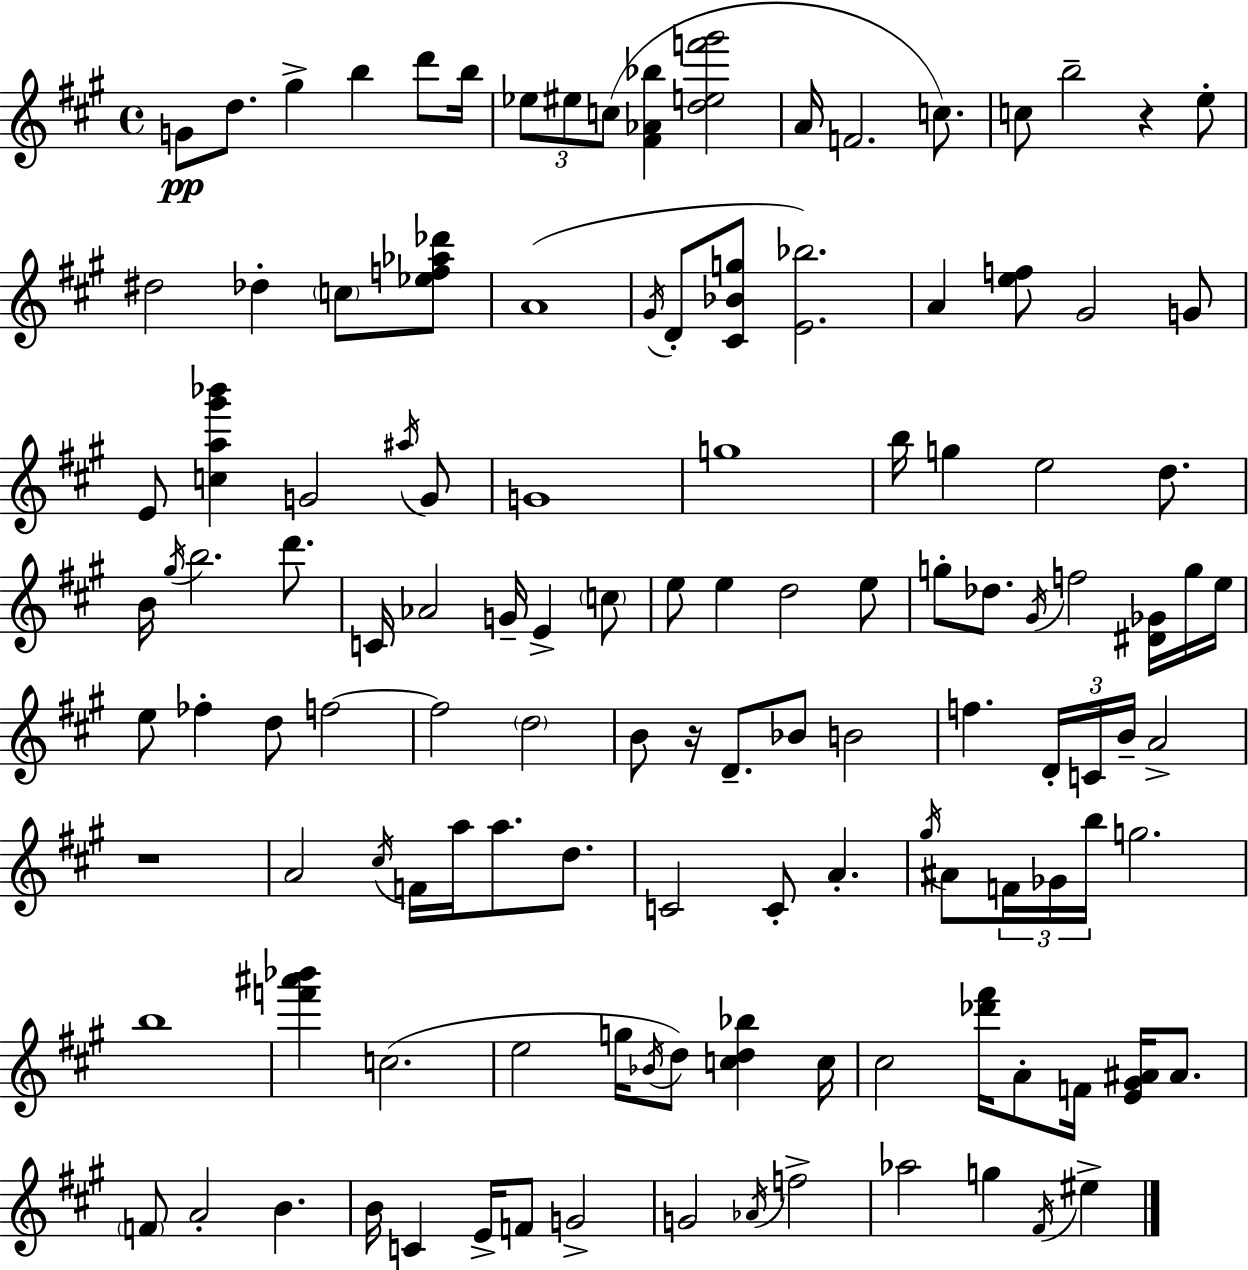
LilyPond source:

{
  \clef treble
  \time 4/4
  \defaultTimeSignature
  \key a \major
  g'8\pp d''8. gis''4-> b''4 d'''8 b''16 | \tuplet 3/2 { ees''8 eis''8 c''8( } <fis' aes' bes''>4 <d'' e'' f''' gis'''>2 | a'16 f'2. c''8.) | c''8 b''2-- r4 e''8-. | \break dis''2 des''4-. \parenthesize c''8 <ees'' f'' aes'' des'''>8 | a'1( | \acciaccatura { gis'16 } d'8-. <cis' bes' g''>8 <e' bes''>2.) | a'4 <e'' f''>8 gis'2 g'8 | \break e'8 <c'' a'' gis''' bes'''>4 g'2 \acciaccatura { ais''16 } g'8 | g'1 | g''1 | b''16 g''4 e''2 d''8. | \break b'16 \acciaccatura { gis''16 } b''2. d'''8. | c'16 aes'2 g'16-- e'4-> \parenthesize c''8 | e''8 e''4 d''2 e''8 | g''8-. des''8. \acciaccatura { gis'16 } f''2 <dis' ges'>16 g''16 e''16 | \break e''8 fes''4-. d''8 f''2~ | f''2 \parenthesize d''2 | b'8 r16 d'8.-- bes'8 b'2 | f''4. \tuplet 3/2 { d'16-. c'16 b'16-- } a'2-> | \break r1 | a'2 \acciaccatura { cis''16 } f'16 a''16 a''8. d''8. | c'2 c'8-. a'4.-. | \acciaccatura { gis''16 } ais'8 \tuplet 3/2 { f'16 ges'16 b''16 } g''2. | \break b''1 | <f''' ais''' bes'''>4 c''2.( | e''2 g''16 \acciaccatura { bes'16 } d''8) <c'' d'' bes''>4 c''16 | cis''2 <des''' fis'''>16 a'8-. f'16 <e' gis' ais'>16 ais'8. | \break \parenthesize f'8 a'2-. b'4. | b'16 c'4 e'16-> f'8 g'2-> | g'2 \acciaccatura { aes'16 } f''2-> | aes''2 g''4 \acciaccatura { fis'16 } eis''4-> | \break \bar "|."
}